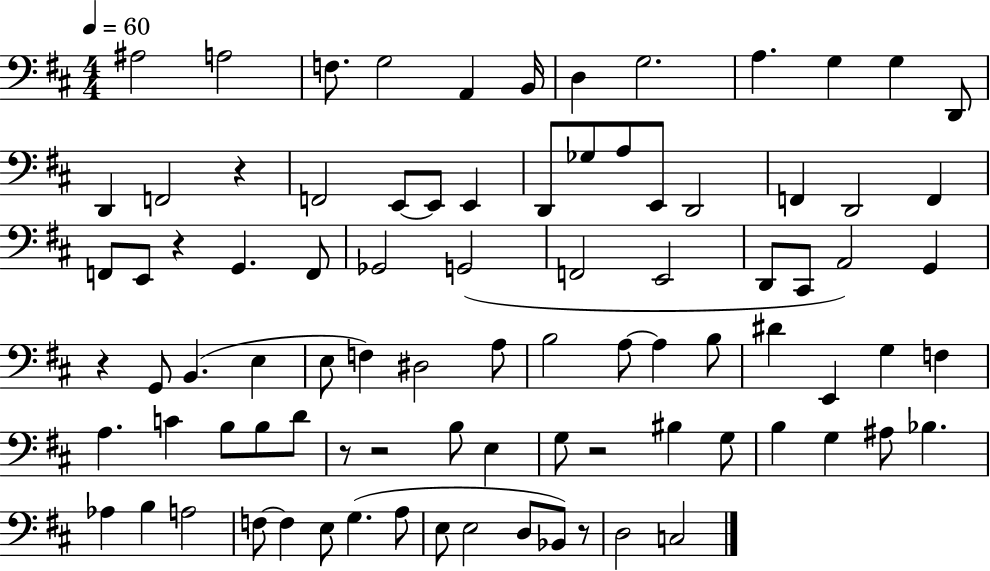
X:1
T:
M:4/4
L:1/8
Q:1/4=60
K:D clef=bass
^A,4 =A,4 | =F,3/2 G,4 A,,2 B,,/2 | D,2 G,6 | A,3 G,2 G,2 D,, |
D,,2 =F,,4 z2 | =F,,4 E,,- E,, E,,2 | D,, _G, A, E,, D,,4 | =F,,2 D,,4 =F,,2 |
=F,, E,, z2 G,,3 =F,, | _G,,4 (=G,,4 | =F,,4 E,,4 | D,, C,, A,,4) G,,2 |
z2 G,, (B,,3 E,2 | E, =F,2) ^D,4 A, | B,4 A,- A,2 B, | ^D2 E,,2 G,2 =F,2 |
A,3 =C2 B, B, D | z z4 B, E,2 | G, z4 ^B,2 G, | B,2 G,2 ^A, _B,3 |
_A,2 B,2 =A,4 | =F,- =F,2 E, (G,3 A, | E, E,4 D, _B,,) z | D,4 =C,4 |]